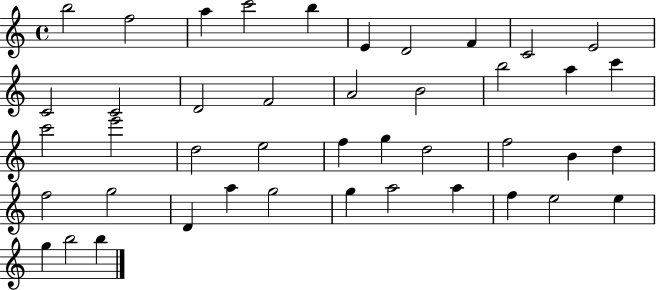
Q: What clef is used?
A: treble